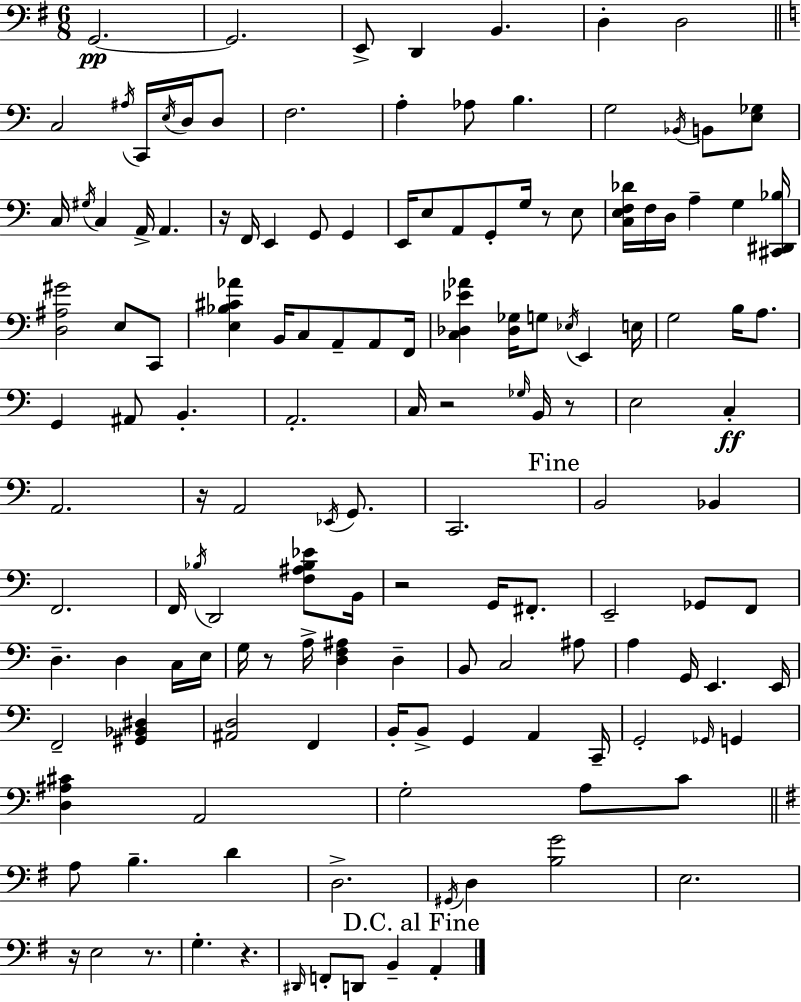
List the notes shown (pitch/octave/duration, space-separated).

G2/h. G2/h. E2/e D2/q B2/q. D3/q D3/h C3/h {A#3/s} C2/s {E3/s} D3/s D3/e F3/h. A3/q Ab3/e B3/q. G3/h {Bb2/s} B2/e [E3,Gb3]/e C3/s {G#3/s} C3/q A2/s A2/q. R/s F2/s E2/q G2/e G2/q E2/s E3/e A2/e G2/e G3/s R/e E3/e [C3,E3,F3,Db4]/s F3/s D3/s A3/q G3/q [C#2,D#2,Bb3]/s [D3,A#3,G#4]/h E3/e C2/e [E3,Bb3,C#4,Ab4]/q B2/s C3/e A2/e A2/e F2/s [C3,Db3,Eb4,Ab4]/q [Db3,Gb3]/s G3/e {Eb3/s} E2/q E3/s G3/h B3/s A3/e. G2/q A#2/e B2/q. A2/h. C3/s R/h {Gb3/s} B2/s R/e E3/h C3/q A2/h. R/s A2/h {Eb2/s} G2/e. C2/h. B2/h Bb2/q F2/h. F2/s {Bb3/s} D2/h [F3,A#3,Bb3,Eb4]/e B2/s R/h G2/s F#2/e. E2/h Gb2/e F2/e D3/q. D3/q C3/s E3/s G3/s R/e A3/s [D3,F3,A#3]/q D3/q B2/e C3/h A#3/e A3/q G2/s E2/q. E2/s F2/h [G#2,Bb2,D#3]/q [A#2,D3]/h F2/q B2/s B2/e G2/q A2/q C2/s G2/h {Gb2/s} G2/q [D3,A#3,C#4]/q A2/h G3/h A3/e C4/e A3/e B3/q. D4/q D3/h. {G#2/s} D3/q [B3,G4]/h E3/h. R/s E3/h R/e. G3/q. R/q. {D#2/s} F2/e D2/e B2/q A2/q